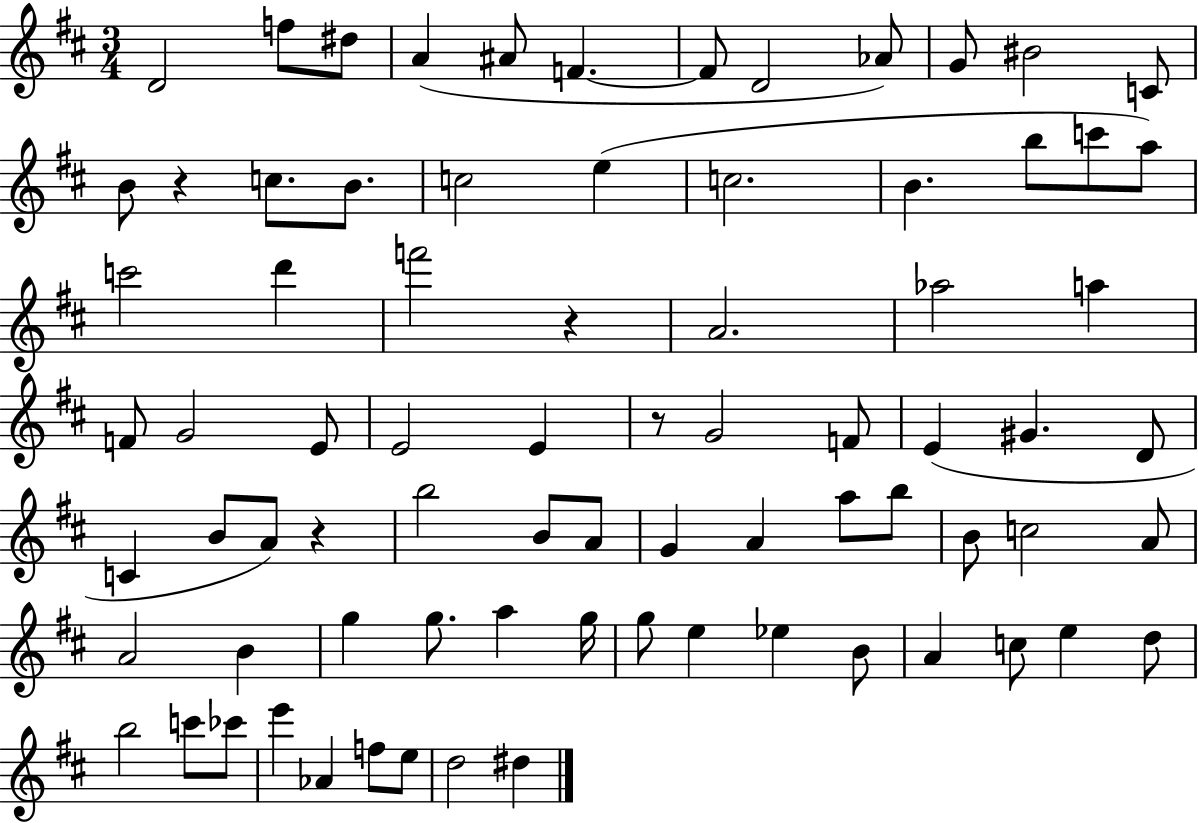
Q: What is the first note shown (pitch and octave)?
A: D4